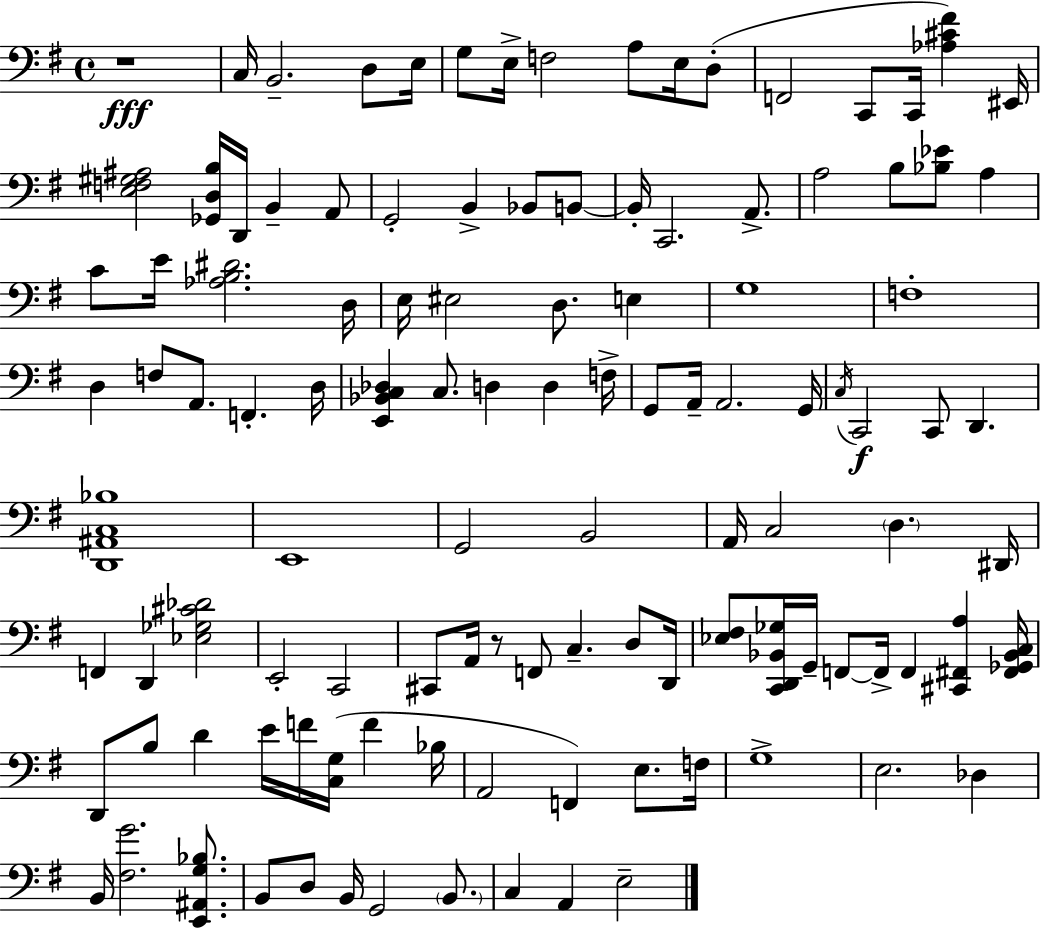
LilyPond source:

{
  \clef bass
  \time 4/4
  \defaultTimeSignature
  \key g \major
  r1\fff | c16 b,2.-- d8 e16 | g8 e16-> f2 a8 e16 d8-.( | f,2 c,8 c,16 <aes cis' fis'>4) eis,16 | \break <e f gis ais>2 <ges, d b>16 d,16 b,4-- a,8 | g,2-. b,4-> bes,8 b,8~ | b,16-. c,2. a,8.-> | a2 b8 <bes ees'>8 a4 | \break c'8 e'16 <aes b dis'>2. d16 | e16 eis2 d8. e4 | g1 | f1-. | \break d4 f8 a,8. f,4.-. d16 | <e, bes, c des>4 c8. d4 d4 f16-> | g,8 a,16-- a,2. g,16 | \acciaccatura { c16 } c,2\f c,8 d,4. | \break <d, ais, c bes>1 | e,1 | g,2 b,2 | a,16 c2 \parenthesize d4. dis,16 | \break f,4 d,4 <ees ges cis' des'>2 | e,2-. c,2 | cis,8 a,16 r8 f,8 c4.-- d8 d,16 | <ees fis>8 <c, d, bes, ges>16 g,16-- f,8~ f,16-> f,4 <cis, fis, a>4 <fis, ges, bes, c>16 | \break d,8 b8 d'4 e'16 f'16 <c g>16( f'4 bes16 | a,2 f,4) e8. f16 | g1-> | e2. des4 | \break b,16 <fis g'>2. <e, ais, g bes>8. | b,8 d8 b,16 g,2 \parenthesize b,8. | c4 a,4 e2-- | \bar "|."
}